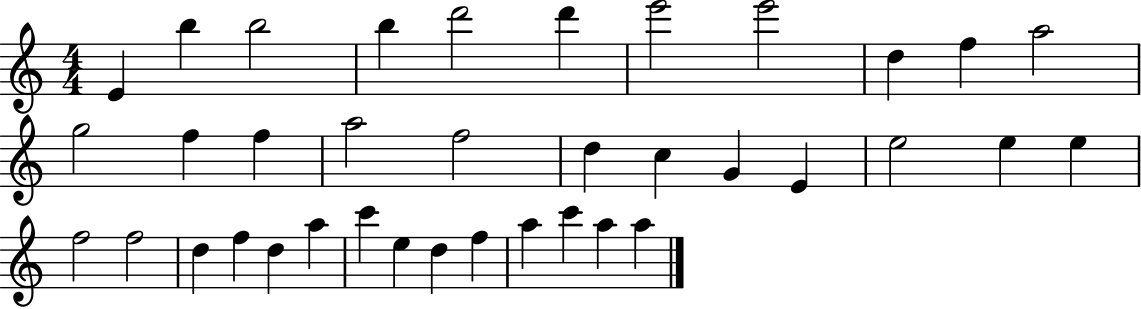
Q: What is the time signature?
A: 4/4